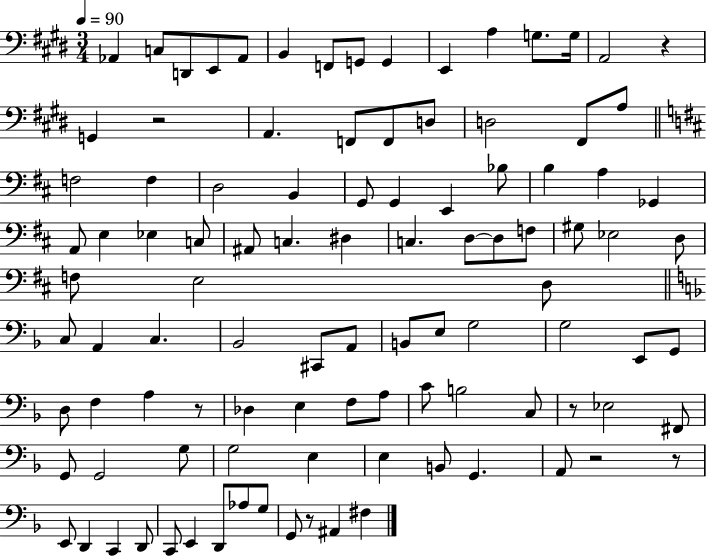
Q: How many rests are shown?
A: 7